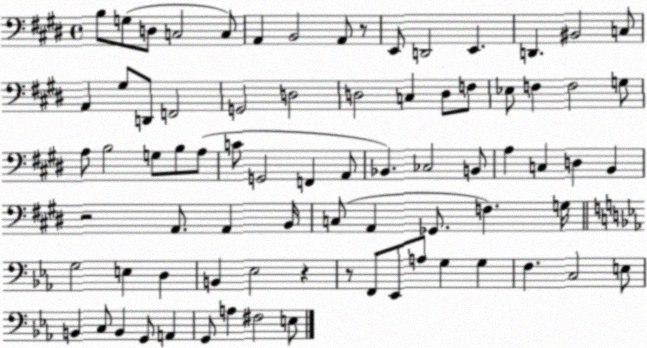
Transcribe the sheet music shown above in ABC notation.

X:1
T:
M:C
L:1/8
K:E clef=bass
B, (=G, =D, =C,4 =C,) | A,,2 B,,4 A,, z | E,, =D,,4 E,,3 | =D,,3 ^B,,4 =C, |
A,,2 G, =D,, =F,,4 | =G,,4 =D,4 | =D,4 =C,2 =D, =F, | _E, =F,2 =F,4 =G, |
A, B,4 =G, B, (A, | =C =G,,4 =F,,2 A,, | _B,,3) _C,4 =B,, | A,2 =C,2 =D,2 B,,2 |
z4 A,,3/2 A,,2 B,,/2 | (=C, A,,2 _G,,3/2 =F,3) =G,/2 ||
K:Eb clef=bass
G,4 =E,2 D,2 | =B,,2 E,4 z2 | z F,, E,, =A, G,2 G,2 | F,3 C,4 =E, |
=B,,2 C, =B,,2 G,, =A,,2 | G,, =A,2 ^F,4 =E, |]